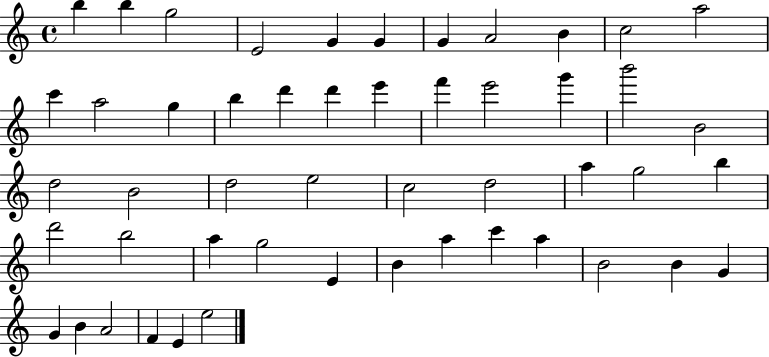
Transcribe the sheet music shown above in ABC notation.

X:1
T:
M:C
L:1/8
K:C
b2 b2 g4 | E4 G2 G2 | G2 A4 B2 | c4 a4 |
c'2 a4 g2 | b2 d'2 d'2 e'2 | f'2 e'4 g'2 | b'4 B4 |
d4 B4 | d4 e4 | c4 d4 | a2 g4 b2 |
d'4 b4 | a2 g4 E2 | B2 a2 c'2 a2 | B4 B2 G2 |
G2 B2 A4 | F2 E2 e4 |]